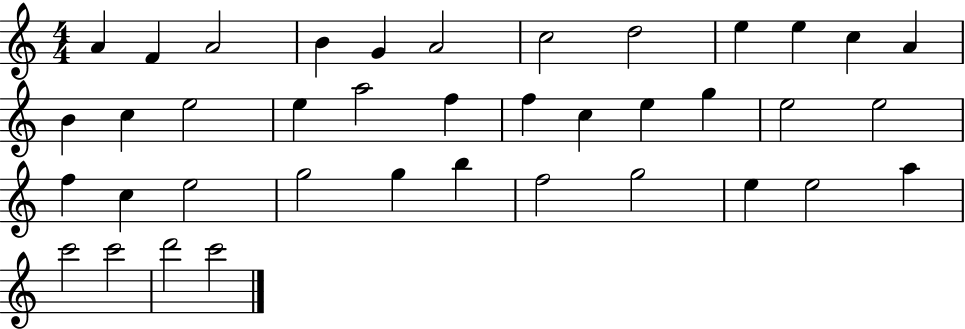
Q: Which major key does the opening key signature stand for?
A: C major